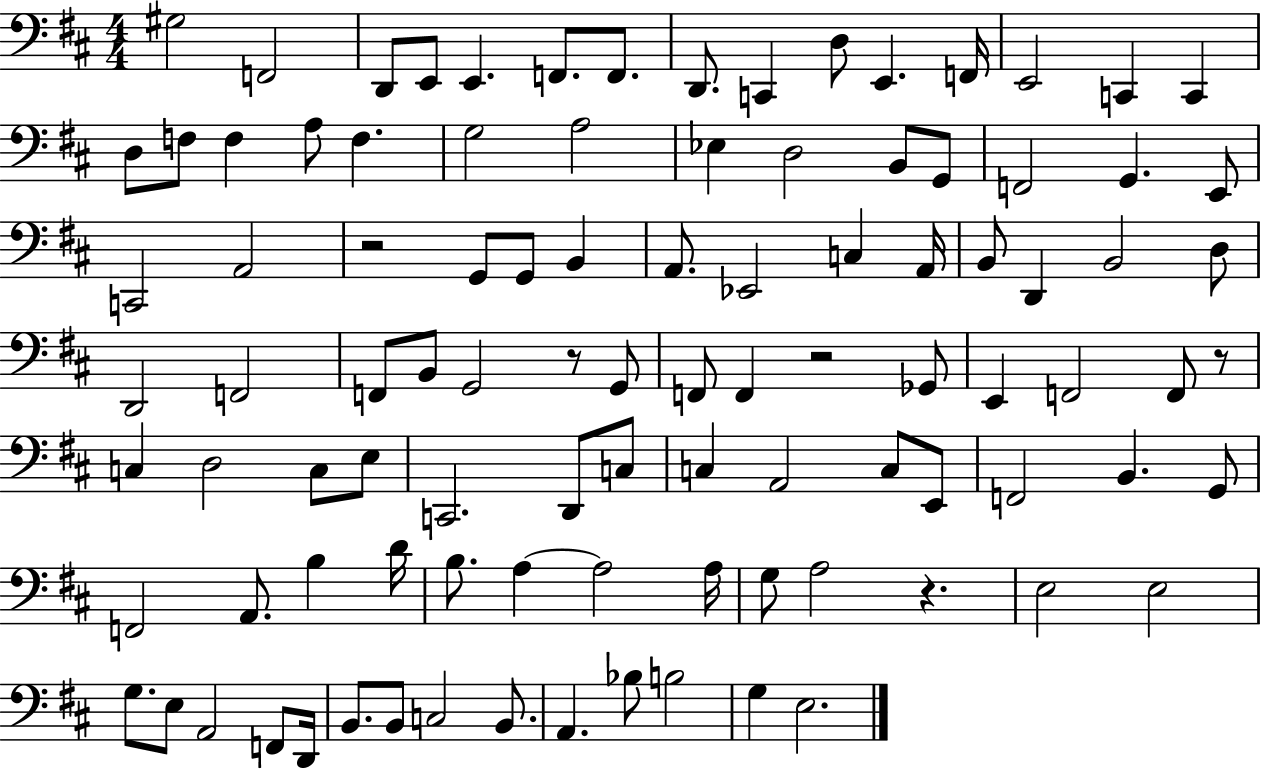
G#3/h F2/h D2/e E2/e E2/q. F2/e. F2/e. D2/e. C2/q D3/e E2/q. F2/s E2/h C2/q C2/q D3/e F3/e F3/q A3/e F3/q. G3/h A3/h Eb3/q D3/h B2/e G2/e F2/h G2/q. E2/e C2/h A2/h R/h G2/e G2/e B2/q A2/e. Eb2/h C3/q A2/s B2/e D2/q B2/h D3/e D2/h F2/h F2/e B2/e G2/h R/e G2/e F2/e F2/q R/h Gb2/e E2/q F2/h F2/e R/e C3/q D3/h C3/e E3/e C2/h. D2/e C3/e C3/q A2/h C3/e E2/e F2/h B2/q. G2/e F2/h A2/e. B3/q D4/s B3/e. A3/q A3/h A3/s G3/e A3/h R/q. E3/h E3/h G3/e. E3/e A2/h F2/e D2/s B2/e. B2/e C3/h B2/e. A2/q. Bb3/e B3/h G3/q E3/h.